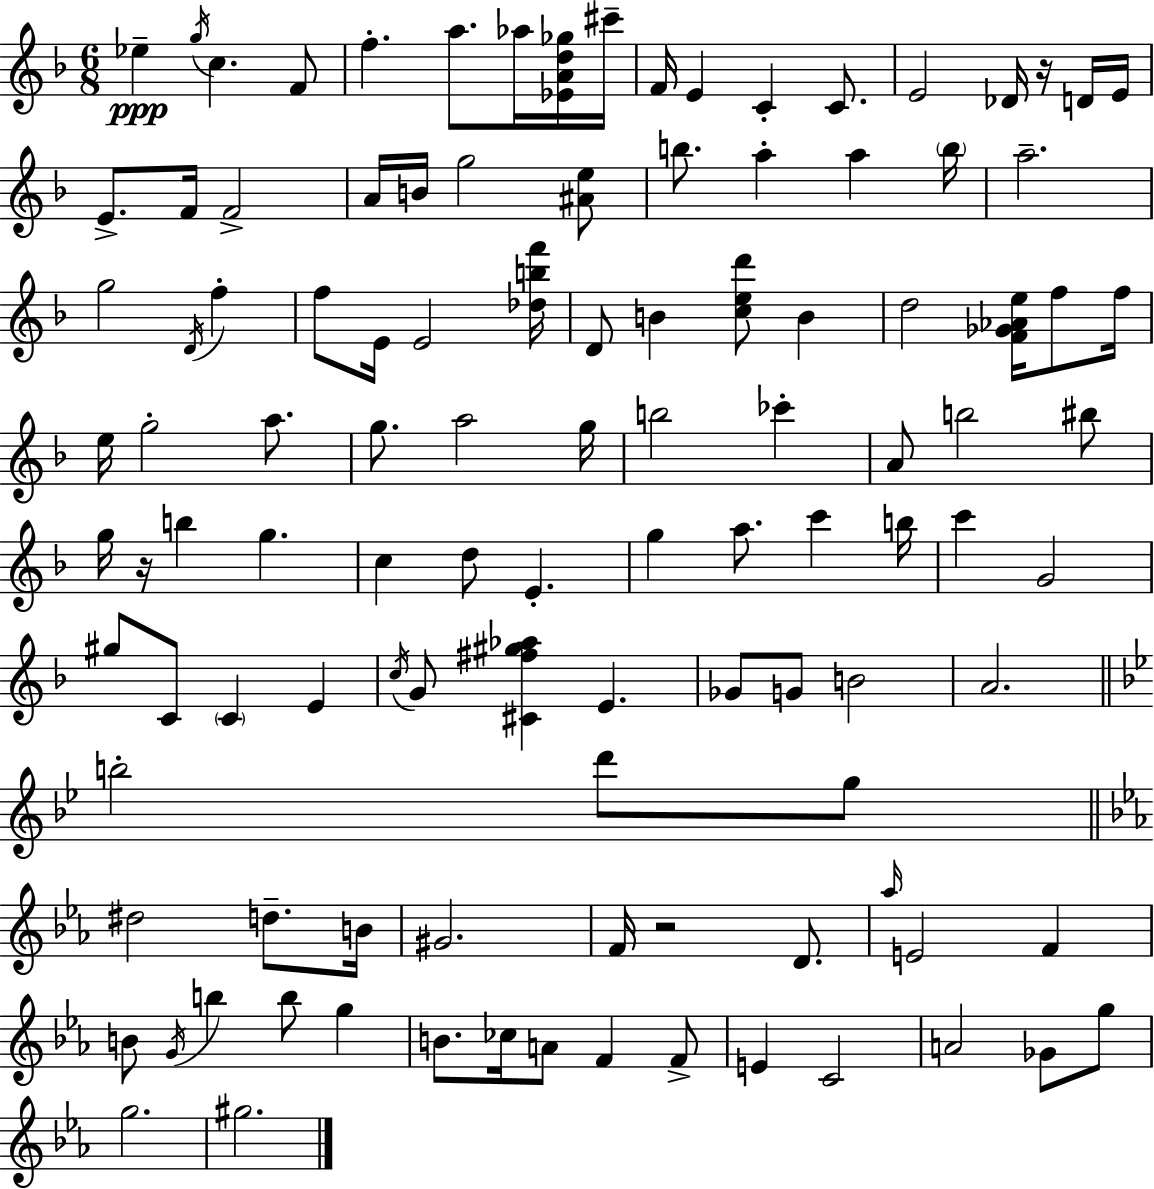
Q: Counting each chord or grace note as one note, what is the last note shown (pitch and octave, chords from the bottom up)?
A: G#5